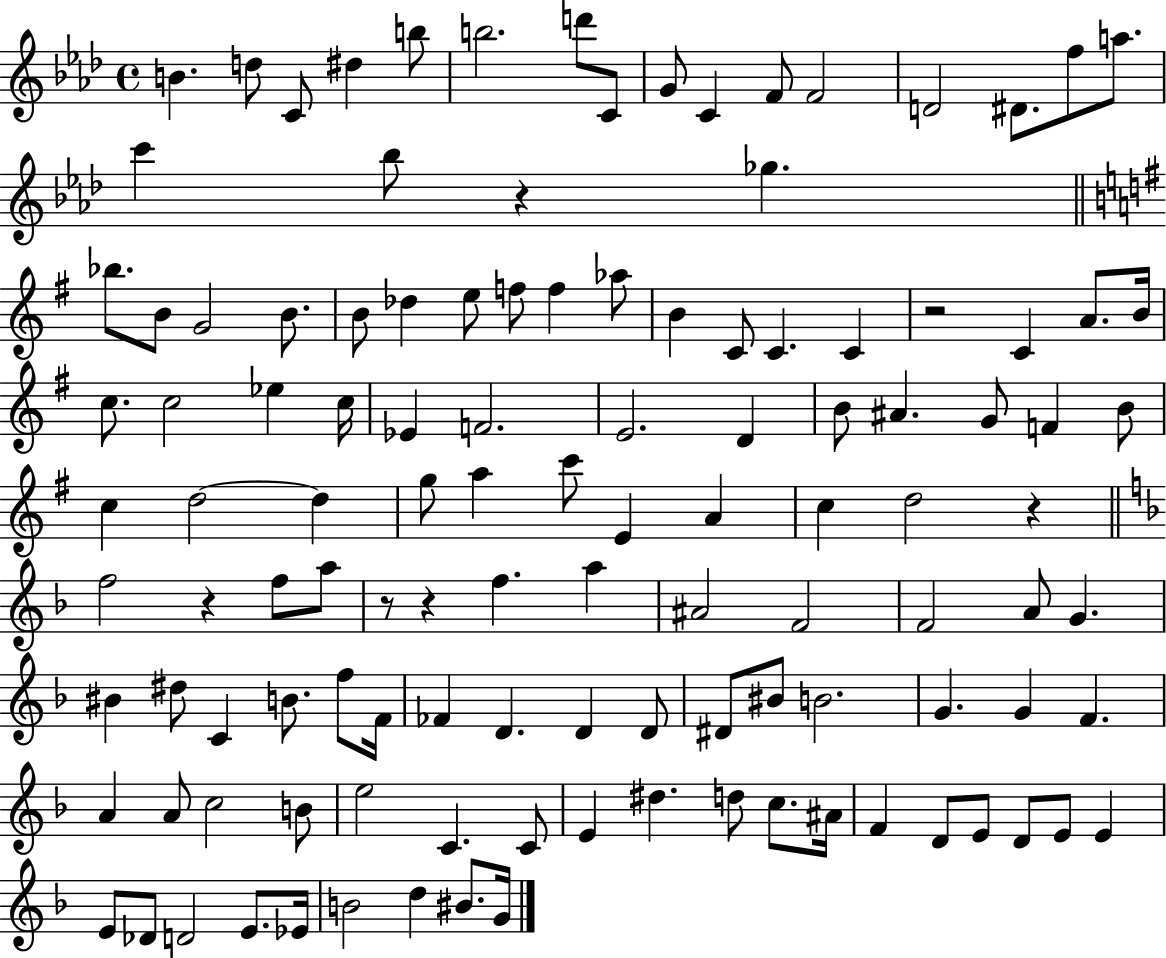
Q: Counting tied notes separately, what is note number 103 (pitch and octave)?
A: E4